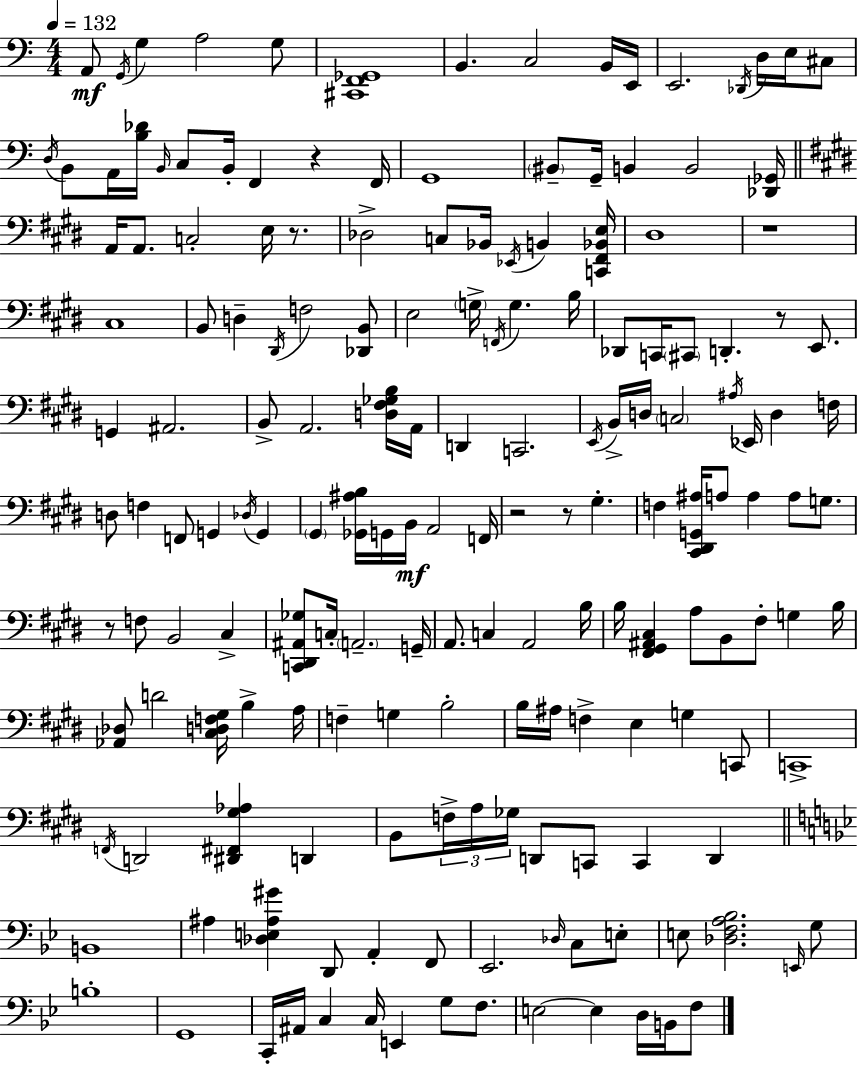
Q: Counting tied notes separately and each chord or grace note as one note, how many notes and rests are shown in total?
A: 172